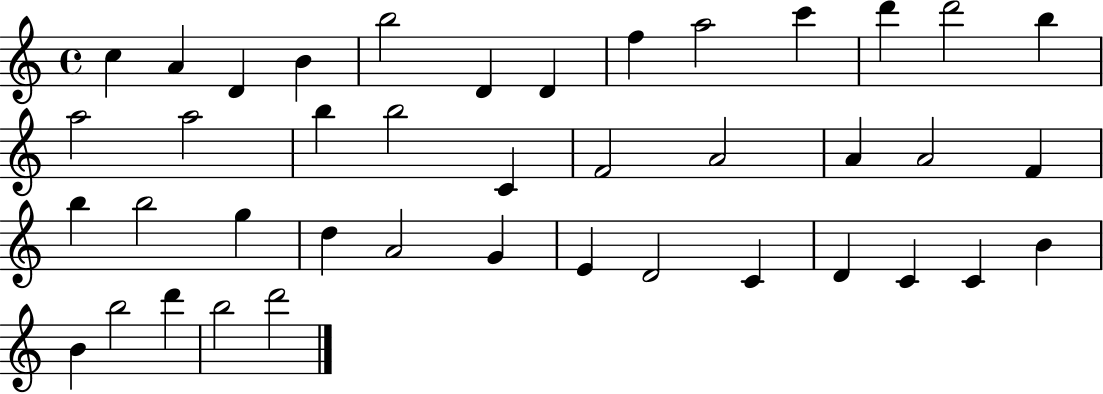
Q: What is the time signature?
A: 4/4